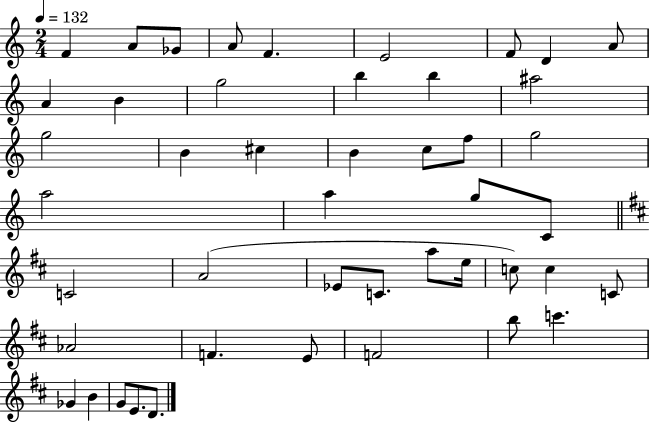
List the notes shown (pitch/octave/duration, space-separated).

F4/q A4/e Gb4/e A4/e F4/q. E4/h F4/e D4/q A4/e A4/q B4/q G5/h B5/q B5/q A#5/h G5/h B4/q C#5/q B4/q C5/e F5/e G5/h A5/h A5/q G5/e C4/e C4/h A4/h Eb4/e C4/e. A5/e E5/s C5/e C5/q C4/e Ab4/h F4/q. E4/e F4/h B5/e C6/q. Gb4/q B4/q G4/e E4/e. D4/e.